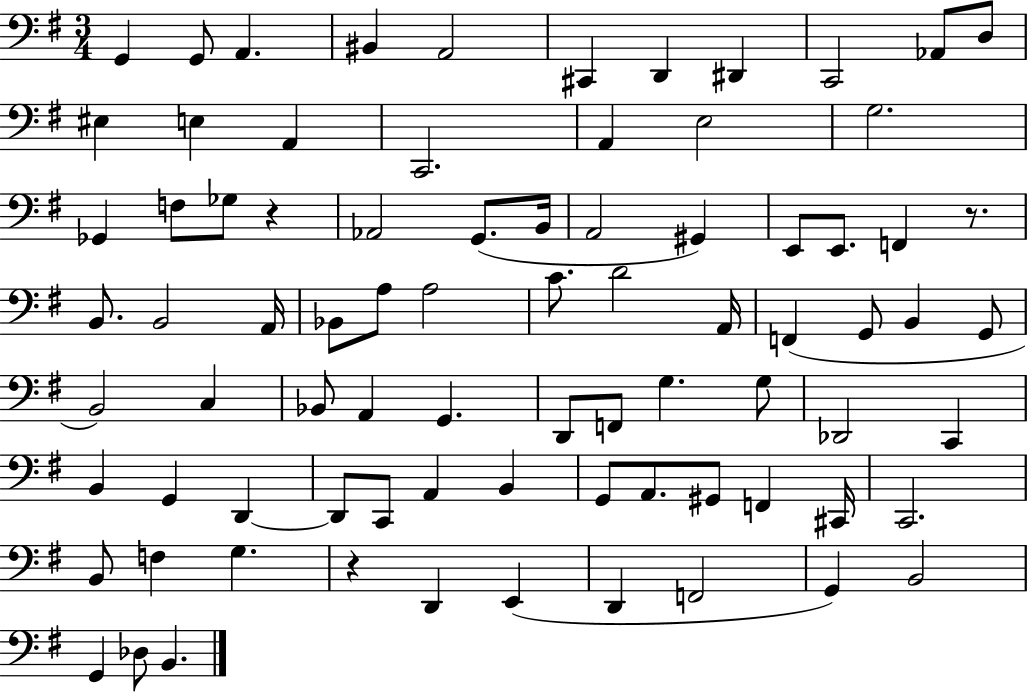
G2/q G2/e A2/q. B#2/q A2/h C#2/q D2/q D#2/q C2/h Ab2/e D3/e E#3/q E3/q A2/q C2/h. A2/q E3/h G3/h. Gb2/q F3/e Gb3/e R/q Ab2/h G2/e. B2/s A2/h G#2/q E2/e E2/e. F2/q R/e. B2/e. B2/h A2/s Bb2/e A3/e A3/h C4/e. D4/h A2/s F2/q G2/e B2/q G2/e B2/h C3/q Bb2/e A2/q G2/q. D2/e F2/e G3/q. G3/e Db2/h C2/q B2/q G2/q D2/q D2/e C2/e A2/q B2/q G2/e A2/e. G#2/e F2/q C#2/s C2/h. B2/e F3/q G3/q. R/q D2/q E2/q D2/q F2/h G2/q B2/h G2/q Db3/e B2/q.